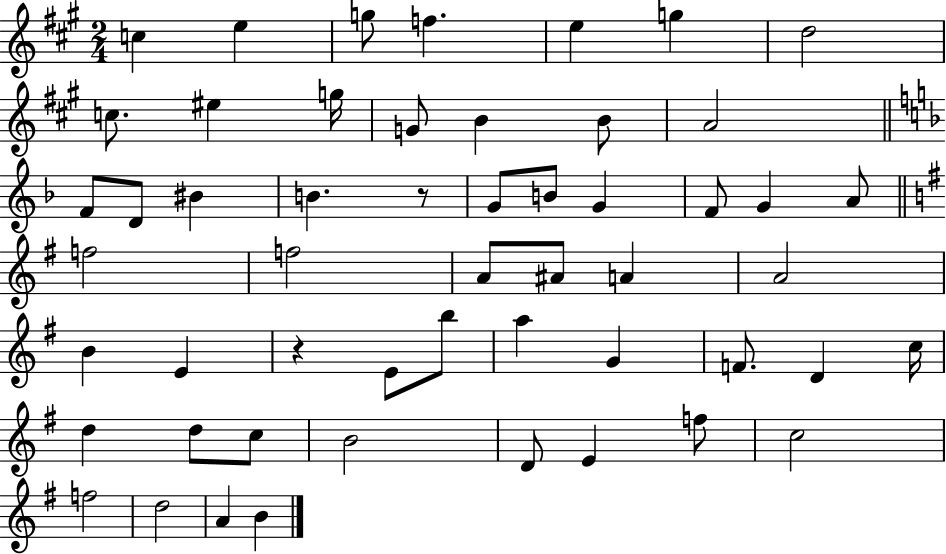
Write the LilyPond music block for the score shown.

{
  \clef treble
  \numericTimeSignature
  \time 2/4
  \key a \major
  c''4 e''4 | g''8 f''4. | e''4 g''4 | d''2 | \break c''8. eis''4 g''16 | g'8 b'4 b'8 | a'2 | \bar "||" \break \key f \major f'8 d'8 bis'4 | b'4. r8 | g'8 b'8 g'4 | f'8 g'4 a'8 | \break \bar "||" \break \key e \minor f''2 | f''2 | a'8 ais'8 a'4 | a'2 | \break b'4 e'4 | r4 e'8 b''8 | a''4 g'4 | f'8. d'4 c''16 | \break d''4 d''8 c''8 | b'2 | d'8 e'4 f''8 | c''2 | \break f''2 | d''2 | a'4 b'4 | \bar "|."
}